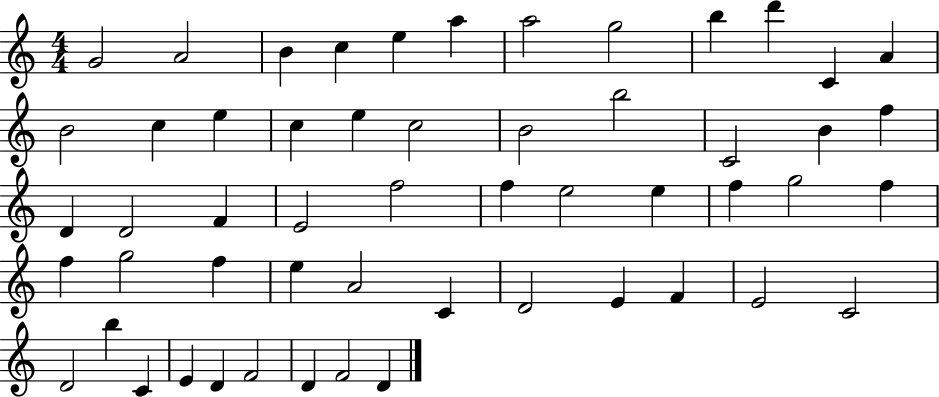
{
  \clef treble
  \numericTimeSignature
  \time 4/4
  \key c \major
  g'2 a'2 | b'4 c''4 e''4 a''4 | a''2 g''2 | b''4 d'''4 c'4 a'4 | \break b'2 c''4 e''4 | c''4 e''4 c''2 | b'2 b''2 | c'2 b'4 f''4 | \break d'4 d'2 f'4 | e'2 f''2 | f''4 e''2 e''4 | f''4 g''2 f''4 | \break f''4 g''2 f''4 | e''4 a'2 c'4 | d'2 e'4 f'4 | e'2 c'2 | \break d'2 b''4 c'4 | e'4 d'4 f'2 | d'4 f'2 d'4 | \bar "|."
}